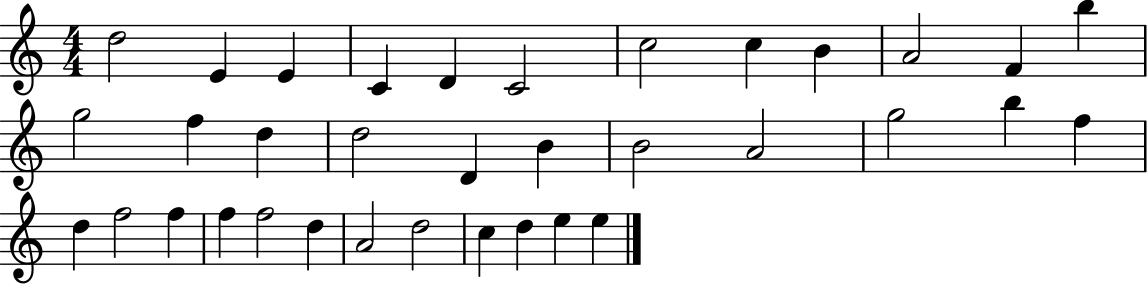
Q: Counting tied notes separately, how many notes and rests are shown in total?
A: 35